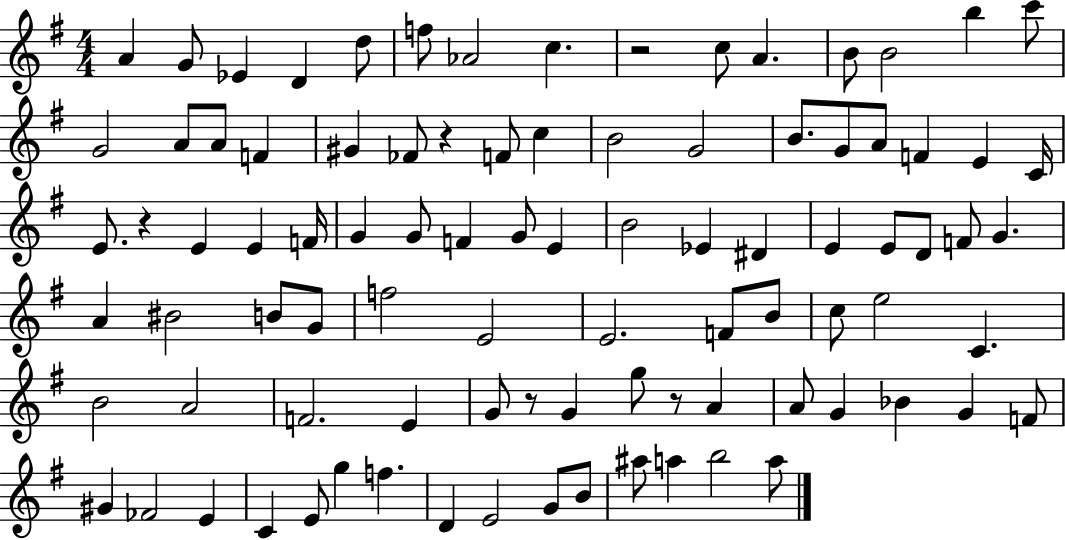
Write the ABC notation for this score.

X:1
T:
M:4/4
L:1/8
K:G
A2 G _E2 D2 d | =f _A4 c3 | z4 c A3 | B B4 b2 c' |
G4 A A =F2 | ^G2 _F z2 =F c2 | B4 G4 | B3/2 G A =F2 E2 C/2 |
E3/2 z2 E2 E2 =F/2 | G2 G =F2 G E2 | B4 _E2 ^D2 | E2 E D =F G3 |
A2 ^B4 =B G | =f4 E4 | E6 =F B | c e4 C3 |
B4 A4 | =F6 E2 | G z G2 g z A2 | A G2 _B2 G2 =F |
^G2 _F4 E2 | C2 E g2 =f3 | D2 E4 G B | ^a =a2 b4 =a |]